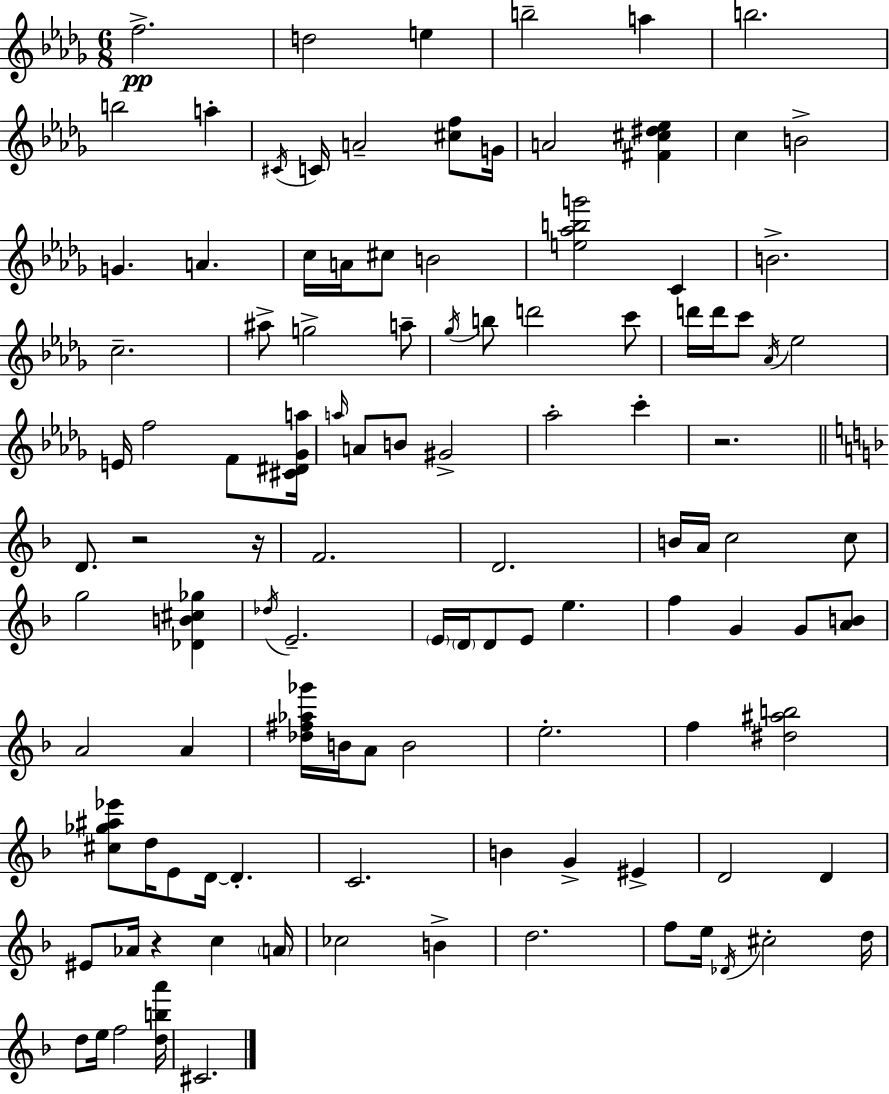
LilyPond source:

{
  \clef treble
  \numericTimeSignature
  \time 6/8
  \key bes \minor
  f''2.->\pp | d''2 e''4 | b''2-- a''4 | b''2. | \break b''2 a''4-. | \acciaccatura { cis'16 } c'16 a'2-- <cis'' f''>8 g'16 | a'2 <fis' cis'' dis'' ees''>4 | c''4 b'2-> | \break g'4. a'4. | c''16 a'16 cis''8 b'2 | <e'' aes'' b'' g'''>2 c'4 | b'2.-> | \break c''2.-- | ais''8-> g''2-> a''8-- | \acciaccatura { ges''16 } b''8 d'''2 c'''8 | d'''16 d'''16 c'''8 \acciaccatura { aes'16 } ees''2 | \break e'16 f''2 f'8 <cis' dis' ges' a''>16 | \grace { a''16 } a'8 b'8 gis'2-> | aes''2-. c'''4-. | r2. | \break \bar "||" \break \key f \major d'8. r2 r16 | f'2. | d'2. | b'16 a'16 c''2 c''8 | \break g''2 <des' b' cis'' ges''>4 | \acciaccatura { des''16 } e'2.-- | \parenthesize e'16 \parenthesize d'16 d'8 e'8 e''4. | f''4 g'4 g'8 <a' b'>8 | \break a'2 a'4 | <des'' fis'' aes'' ges'''>16 b'16 a'8 b'2 | e''2.-. | f''4 <dis'' ais'' b''>2 | \break <cis'' ges'' ais'' ees'''>8 d''16 e'8 d'16~ d'4.-. | c'2. | b'4 g'4-> eis'4-> | d'2 d'4 | \break eis'8 aes'16 r4 c''4 \parenthesize a'16 | ces''2 b'4-> | d''2. | f''8 e''16 \acciaccatura { des'16 } cis''2-. d''16 | \break d''8 e''16 f''2 <d'' b'' a'''>16 | cis'2. | \bar "|."
}